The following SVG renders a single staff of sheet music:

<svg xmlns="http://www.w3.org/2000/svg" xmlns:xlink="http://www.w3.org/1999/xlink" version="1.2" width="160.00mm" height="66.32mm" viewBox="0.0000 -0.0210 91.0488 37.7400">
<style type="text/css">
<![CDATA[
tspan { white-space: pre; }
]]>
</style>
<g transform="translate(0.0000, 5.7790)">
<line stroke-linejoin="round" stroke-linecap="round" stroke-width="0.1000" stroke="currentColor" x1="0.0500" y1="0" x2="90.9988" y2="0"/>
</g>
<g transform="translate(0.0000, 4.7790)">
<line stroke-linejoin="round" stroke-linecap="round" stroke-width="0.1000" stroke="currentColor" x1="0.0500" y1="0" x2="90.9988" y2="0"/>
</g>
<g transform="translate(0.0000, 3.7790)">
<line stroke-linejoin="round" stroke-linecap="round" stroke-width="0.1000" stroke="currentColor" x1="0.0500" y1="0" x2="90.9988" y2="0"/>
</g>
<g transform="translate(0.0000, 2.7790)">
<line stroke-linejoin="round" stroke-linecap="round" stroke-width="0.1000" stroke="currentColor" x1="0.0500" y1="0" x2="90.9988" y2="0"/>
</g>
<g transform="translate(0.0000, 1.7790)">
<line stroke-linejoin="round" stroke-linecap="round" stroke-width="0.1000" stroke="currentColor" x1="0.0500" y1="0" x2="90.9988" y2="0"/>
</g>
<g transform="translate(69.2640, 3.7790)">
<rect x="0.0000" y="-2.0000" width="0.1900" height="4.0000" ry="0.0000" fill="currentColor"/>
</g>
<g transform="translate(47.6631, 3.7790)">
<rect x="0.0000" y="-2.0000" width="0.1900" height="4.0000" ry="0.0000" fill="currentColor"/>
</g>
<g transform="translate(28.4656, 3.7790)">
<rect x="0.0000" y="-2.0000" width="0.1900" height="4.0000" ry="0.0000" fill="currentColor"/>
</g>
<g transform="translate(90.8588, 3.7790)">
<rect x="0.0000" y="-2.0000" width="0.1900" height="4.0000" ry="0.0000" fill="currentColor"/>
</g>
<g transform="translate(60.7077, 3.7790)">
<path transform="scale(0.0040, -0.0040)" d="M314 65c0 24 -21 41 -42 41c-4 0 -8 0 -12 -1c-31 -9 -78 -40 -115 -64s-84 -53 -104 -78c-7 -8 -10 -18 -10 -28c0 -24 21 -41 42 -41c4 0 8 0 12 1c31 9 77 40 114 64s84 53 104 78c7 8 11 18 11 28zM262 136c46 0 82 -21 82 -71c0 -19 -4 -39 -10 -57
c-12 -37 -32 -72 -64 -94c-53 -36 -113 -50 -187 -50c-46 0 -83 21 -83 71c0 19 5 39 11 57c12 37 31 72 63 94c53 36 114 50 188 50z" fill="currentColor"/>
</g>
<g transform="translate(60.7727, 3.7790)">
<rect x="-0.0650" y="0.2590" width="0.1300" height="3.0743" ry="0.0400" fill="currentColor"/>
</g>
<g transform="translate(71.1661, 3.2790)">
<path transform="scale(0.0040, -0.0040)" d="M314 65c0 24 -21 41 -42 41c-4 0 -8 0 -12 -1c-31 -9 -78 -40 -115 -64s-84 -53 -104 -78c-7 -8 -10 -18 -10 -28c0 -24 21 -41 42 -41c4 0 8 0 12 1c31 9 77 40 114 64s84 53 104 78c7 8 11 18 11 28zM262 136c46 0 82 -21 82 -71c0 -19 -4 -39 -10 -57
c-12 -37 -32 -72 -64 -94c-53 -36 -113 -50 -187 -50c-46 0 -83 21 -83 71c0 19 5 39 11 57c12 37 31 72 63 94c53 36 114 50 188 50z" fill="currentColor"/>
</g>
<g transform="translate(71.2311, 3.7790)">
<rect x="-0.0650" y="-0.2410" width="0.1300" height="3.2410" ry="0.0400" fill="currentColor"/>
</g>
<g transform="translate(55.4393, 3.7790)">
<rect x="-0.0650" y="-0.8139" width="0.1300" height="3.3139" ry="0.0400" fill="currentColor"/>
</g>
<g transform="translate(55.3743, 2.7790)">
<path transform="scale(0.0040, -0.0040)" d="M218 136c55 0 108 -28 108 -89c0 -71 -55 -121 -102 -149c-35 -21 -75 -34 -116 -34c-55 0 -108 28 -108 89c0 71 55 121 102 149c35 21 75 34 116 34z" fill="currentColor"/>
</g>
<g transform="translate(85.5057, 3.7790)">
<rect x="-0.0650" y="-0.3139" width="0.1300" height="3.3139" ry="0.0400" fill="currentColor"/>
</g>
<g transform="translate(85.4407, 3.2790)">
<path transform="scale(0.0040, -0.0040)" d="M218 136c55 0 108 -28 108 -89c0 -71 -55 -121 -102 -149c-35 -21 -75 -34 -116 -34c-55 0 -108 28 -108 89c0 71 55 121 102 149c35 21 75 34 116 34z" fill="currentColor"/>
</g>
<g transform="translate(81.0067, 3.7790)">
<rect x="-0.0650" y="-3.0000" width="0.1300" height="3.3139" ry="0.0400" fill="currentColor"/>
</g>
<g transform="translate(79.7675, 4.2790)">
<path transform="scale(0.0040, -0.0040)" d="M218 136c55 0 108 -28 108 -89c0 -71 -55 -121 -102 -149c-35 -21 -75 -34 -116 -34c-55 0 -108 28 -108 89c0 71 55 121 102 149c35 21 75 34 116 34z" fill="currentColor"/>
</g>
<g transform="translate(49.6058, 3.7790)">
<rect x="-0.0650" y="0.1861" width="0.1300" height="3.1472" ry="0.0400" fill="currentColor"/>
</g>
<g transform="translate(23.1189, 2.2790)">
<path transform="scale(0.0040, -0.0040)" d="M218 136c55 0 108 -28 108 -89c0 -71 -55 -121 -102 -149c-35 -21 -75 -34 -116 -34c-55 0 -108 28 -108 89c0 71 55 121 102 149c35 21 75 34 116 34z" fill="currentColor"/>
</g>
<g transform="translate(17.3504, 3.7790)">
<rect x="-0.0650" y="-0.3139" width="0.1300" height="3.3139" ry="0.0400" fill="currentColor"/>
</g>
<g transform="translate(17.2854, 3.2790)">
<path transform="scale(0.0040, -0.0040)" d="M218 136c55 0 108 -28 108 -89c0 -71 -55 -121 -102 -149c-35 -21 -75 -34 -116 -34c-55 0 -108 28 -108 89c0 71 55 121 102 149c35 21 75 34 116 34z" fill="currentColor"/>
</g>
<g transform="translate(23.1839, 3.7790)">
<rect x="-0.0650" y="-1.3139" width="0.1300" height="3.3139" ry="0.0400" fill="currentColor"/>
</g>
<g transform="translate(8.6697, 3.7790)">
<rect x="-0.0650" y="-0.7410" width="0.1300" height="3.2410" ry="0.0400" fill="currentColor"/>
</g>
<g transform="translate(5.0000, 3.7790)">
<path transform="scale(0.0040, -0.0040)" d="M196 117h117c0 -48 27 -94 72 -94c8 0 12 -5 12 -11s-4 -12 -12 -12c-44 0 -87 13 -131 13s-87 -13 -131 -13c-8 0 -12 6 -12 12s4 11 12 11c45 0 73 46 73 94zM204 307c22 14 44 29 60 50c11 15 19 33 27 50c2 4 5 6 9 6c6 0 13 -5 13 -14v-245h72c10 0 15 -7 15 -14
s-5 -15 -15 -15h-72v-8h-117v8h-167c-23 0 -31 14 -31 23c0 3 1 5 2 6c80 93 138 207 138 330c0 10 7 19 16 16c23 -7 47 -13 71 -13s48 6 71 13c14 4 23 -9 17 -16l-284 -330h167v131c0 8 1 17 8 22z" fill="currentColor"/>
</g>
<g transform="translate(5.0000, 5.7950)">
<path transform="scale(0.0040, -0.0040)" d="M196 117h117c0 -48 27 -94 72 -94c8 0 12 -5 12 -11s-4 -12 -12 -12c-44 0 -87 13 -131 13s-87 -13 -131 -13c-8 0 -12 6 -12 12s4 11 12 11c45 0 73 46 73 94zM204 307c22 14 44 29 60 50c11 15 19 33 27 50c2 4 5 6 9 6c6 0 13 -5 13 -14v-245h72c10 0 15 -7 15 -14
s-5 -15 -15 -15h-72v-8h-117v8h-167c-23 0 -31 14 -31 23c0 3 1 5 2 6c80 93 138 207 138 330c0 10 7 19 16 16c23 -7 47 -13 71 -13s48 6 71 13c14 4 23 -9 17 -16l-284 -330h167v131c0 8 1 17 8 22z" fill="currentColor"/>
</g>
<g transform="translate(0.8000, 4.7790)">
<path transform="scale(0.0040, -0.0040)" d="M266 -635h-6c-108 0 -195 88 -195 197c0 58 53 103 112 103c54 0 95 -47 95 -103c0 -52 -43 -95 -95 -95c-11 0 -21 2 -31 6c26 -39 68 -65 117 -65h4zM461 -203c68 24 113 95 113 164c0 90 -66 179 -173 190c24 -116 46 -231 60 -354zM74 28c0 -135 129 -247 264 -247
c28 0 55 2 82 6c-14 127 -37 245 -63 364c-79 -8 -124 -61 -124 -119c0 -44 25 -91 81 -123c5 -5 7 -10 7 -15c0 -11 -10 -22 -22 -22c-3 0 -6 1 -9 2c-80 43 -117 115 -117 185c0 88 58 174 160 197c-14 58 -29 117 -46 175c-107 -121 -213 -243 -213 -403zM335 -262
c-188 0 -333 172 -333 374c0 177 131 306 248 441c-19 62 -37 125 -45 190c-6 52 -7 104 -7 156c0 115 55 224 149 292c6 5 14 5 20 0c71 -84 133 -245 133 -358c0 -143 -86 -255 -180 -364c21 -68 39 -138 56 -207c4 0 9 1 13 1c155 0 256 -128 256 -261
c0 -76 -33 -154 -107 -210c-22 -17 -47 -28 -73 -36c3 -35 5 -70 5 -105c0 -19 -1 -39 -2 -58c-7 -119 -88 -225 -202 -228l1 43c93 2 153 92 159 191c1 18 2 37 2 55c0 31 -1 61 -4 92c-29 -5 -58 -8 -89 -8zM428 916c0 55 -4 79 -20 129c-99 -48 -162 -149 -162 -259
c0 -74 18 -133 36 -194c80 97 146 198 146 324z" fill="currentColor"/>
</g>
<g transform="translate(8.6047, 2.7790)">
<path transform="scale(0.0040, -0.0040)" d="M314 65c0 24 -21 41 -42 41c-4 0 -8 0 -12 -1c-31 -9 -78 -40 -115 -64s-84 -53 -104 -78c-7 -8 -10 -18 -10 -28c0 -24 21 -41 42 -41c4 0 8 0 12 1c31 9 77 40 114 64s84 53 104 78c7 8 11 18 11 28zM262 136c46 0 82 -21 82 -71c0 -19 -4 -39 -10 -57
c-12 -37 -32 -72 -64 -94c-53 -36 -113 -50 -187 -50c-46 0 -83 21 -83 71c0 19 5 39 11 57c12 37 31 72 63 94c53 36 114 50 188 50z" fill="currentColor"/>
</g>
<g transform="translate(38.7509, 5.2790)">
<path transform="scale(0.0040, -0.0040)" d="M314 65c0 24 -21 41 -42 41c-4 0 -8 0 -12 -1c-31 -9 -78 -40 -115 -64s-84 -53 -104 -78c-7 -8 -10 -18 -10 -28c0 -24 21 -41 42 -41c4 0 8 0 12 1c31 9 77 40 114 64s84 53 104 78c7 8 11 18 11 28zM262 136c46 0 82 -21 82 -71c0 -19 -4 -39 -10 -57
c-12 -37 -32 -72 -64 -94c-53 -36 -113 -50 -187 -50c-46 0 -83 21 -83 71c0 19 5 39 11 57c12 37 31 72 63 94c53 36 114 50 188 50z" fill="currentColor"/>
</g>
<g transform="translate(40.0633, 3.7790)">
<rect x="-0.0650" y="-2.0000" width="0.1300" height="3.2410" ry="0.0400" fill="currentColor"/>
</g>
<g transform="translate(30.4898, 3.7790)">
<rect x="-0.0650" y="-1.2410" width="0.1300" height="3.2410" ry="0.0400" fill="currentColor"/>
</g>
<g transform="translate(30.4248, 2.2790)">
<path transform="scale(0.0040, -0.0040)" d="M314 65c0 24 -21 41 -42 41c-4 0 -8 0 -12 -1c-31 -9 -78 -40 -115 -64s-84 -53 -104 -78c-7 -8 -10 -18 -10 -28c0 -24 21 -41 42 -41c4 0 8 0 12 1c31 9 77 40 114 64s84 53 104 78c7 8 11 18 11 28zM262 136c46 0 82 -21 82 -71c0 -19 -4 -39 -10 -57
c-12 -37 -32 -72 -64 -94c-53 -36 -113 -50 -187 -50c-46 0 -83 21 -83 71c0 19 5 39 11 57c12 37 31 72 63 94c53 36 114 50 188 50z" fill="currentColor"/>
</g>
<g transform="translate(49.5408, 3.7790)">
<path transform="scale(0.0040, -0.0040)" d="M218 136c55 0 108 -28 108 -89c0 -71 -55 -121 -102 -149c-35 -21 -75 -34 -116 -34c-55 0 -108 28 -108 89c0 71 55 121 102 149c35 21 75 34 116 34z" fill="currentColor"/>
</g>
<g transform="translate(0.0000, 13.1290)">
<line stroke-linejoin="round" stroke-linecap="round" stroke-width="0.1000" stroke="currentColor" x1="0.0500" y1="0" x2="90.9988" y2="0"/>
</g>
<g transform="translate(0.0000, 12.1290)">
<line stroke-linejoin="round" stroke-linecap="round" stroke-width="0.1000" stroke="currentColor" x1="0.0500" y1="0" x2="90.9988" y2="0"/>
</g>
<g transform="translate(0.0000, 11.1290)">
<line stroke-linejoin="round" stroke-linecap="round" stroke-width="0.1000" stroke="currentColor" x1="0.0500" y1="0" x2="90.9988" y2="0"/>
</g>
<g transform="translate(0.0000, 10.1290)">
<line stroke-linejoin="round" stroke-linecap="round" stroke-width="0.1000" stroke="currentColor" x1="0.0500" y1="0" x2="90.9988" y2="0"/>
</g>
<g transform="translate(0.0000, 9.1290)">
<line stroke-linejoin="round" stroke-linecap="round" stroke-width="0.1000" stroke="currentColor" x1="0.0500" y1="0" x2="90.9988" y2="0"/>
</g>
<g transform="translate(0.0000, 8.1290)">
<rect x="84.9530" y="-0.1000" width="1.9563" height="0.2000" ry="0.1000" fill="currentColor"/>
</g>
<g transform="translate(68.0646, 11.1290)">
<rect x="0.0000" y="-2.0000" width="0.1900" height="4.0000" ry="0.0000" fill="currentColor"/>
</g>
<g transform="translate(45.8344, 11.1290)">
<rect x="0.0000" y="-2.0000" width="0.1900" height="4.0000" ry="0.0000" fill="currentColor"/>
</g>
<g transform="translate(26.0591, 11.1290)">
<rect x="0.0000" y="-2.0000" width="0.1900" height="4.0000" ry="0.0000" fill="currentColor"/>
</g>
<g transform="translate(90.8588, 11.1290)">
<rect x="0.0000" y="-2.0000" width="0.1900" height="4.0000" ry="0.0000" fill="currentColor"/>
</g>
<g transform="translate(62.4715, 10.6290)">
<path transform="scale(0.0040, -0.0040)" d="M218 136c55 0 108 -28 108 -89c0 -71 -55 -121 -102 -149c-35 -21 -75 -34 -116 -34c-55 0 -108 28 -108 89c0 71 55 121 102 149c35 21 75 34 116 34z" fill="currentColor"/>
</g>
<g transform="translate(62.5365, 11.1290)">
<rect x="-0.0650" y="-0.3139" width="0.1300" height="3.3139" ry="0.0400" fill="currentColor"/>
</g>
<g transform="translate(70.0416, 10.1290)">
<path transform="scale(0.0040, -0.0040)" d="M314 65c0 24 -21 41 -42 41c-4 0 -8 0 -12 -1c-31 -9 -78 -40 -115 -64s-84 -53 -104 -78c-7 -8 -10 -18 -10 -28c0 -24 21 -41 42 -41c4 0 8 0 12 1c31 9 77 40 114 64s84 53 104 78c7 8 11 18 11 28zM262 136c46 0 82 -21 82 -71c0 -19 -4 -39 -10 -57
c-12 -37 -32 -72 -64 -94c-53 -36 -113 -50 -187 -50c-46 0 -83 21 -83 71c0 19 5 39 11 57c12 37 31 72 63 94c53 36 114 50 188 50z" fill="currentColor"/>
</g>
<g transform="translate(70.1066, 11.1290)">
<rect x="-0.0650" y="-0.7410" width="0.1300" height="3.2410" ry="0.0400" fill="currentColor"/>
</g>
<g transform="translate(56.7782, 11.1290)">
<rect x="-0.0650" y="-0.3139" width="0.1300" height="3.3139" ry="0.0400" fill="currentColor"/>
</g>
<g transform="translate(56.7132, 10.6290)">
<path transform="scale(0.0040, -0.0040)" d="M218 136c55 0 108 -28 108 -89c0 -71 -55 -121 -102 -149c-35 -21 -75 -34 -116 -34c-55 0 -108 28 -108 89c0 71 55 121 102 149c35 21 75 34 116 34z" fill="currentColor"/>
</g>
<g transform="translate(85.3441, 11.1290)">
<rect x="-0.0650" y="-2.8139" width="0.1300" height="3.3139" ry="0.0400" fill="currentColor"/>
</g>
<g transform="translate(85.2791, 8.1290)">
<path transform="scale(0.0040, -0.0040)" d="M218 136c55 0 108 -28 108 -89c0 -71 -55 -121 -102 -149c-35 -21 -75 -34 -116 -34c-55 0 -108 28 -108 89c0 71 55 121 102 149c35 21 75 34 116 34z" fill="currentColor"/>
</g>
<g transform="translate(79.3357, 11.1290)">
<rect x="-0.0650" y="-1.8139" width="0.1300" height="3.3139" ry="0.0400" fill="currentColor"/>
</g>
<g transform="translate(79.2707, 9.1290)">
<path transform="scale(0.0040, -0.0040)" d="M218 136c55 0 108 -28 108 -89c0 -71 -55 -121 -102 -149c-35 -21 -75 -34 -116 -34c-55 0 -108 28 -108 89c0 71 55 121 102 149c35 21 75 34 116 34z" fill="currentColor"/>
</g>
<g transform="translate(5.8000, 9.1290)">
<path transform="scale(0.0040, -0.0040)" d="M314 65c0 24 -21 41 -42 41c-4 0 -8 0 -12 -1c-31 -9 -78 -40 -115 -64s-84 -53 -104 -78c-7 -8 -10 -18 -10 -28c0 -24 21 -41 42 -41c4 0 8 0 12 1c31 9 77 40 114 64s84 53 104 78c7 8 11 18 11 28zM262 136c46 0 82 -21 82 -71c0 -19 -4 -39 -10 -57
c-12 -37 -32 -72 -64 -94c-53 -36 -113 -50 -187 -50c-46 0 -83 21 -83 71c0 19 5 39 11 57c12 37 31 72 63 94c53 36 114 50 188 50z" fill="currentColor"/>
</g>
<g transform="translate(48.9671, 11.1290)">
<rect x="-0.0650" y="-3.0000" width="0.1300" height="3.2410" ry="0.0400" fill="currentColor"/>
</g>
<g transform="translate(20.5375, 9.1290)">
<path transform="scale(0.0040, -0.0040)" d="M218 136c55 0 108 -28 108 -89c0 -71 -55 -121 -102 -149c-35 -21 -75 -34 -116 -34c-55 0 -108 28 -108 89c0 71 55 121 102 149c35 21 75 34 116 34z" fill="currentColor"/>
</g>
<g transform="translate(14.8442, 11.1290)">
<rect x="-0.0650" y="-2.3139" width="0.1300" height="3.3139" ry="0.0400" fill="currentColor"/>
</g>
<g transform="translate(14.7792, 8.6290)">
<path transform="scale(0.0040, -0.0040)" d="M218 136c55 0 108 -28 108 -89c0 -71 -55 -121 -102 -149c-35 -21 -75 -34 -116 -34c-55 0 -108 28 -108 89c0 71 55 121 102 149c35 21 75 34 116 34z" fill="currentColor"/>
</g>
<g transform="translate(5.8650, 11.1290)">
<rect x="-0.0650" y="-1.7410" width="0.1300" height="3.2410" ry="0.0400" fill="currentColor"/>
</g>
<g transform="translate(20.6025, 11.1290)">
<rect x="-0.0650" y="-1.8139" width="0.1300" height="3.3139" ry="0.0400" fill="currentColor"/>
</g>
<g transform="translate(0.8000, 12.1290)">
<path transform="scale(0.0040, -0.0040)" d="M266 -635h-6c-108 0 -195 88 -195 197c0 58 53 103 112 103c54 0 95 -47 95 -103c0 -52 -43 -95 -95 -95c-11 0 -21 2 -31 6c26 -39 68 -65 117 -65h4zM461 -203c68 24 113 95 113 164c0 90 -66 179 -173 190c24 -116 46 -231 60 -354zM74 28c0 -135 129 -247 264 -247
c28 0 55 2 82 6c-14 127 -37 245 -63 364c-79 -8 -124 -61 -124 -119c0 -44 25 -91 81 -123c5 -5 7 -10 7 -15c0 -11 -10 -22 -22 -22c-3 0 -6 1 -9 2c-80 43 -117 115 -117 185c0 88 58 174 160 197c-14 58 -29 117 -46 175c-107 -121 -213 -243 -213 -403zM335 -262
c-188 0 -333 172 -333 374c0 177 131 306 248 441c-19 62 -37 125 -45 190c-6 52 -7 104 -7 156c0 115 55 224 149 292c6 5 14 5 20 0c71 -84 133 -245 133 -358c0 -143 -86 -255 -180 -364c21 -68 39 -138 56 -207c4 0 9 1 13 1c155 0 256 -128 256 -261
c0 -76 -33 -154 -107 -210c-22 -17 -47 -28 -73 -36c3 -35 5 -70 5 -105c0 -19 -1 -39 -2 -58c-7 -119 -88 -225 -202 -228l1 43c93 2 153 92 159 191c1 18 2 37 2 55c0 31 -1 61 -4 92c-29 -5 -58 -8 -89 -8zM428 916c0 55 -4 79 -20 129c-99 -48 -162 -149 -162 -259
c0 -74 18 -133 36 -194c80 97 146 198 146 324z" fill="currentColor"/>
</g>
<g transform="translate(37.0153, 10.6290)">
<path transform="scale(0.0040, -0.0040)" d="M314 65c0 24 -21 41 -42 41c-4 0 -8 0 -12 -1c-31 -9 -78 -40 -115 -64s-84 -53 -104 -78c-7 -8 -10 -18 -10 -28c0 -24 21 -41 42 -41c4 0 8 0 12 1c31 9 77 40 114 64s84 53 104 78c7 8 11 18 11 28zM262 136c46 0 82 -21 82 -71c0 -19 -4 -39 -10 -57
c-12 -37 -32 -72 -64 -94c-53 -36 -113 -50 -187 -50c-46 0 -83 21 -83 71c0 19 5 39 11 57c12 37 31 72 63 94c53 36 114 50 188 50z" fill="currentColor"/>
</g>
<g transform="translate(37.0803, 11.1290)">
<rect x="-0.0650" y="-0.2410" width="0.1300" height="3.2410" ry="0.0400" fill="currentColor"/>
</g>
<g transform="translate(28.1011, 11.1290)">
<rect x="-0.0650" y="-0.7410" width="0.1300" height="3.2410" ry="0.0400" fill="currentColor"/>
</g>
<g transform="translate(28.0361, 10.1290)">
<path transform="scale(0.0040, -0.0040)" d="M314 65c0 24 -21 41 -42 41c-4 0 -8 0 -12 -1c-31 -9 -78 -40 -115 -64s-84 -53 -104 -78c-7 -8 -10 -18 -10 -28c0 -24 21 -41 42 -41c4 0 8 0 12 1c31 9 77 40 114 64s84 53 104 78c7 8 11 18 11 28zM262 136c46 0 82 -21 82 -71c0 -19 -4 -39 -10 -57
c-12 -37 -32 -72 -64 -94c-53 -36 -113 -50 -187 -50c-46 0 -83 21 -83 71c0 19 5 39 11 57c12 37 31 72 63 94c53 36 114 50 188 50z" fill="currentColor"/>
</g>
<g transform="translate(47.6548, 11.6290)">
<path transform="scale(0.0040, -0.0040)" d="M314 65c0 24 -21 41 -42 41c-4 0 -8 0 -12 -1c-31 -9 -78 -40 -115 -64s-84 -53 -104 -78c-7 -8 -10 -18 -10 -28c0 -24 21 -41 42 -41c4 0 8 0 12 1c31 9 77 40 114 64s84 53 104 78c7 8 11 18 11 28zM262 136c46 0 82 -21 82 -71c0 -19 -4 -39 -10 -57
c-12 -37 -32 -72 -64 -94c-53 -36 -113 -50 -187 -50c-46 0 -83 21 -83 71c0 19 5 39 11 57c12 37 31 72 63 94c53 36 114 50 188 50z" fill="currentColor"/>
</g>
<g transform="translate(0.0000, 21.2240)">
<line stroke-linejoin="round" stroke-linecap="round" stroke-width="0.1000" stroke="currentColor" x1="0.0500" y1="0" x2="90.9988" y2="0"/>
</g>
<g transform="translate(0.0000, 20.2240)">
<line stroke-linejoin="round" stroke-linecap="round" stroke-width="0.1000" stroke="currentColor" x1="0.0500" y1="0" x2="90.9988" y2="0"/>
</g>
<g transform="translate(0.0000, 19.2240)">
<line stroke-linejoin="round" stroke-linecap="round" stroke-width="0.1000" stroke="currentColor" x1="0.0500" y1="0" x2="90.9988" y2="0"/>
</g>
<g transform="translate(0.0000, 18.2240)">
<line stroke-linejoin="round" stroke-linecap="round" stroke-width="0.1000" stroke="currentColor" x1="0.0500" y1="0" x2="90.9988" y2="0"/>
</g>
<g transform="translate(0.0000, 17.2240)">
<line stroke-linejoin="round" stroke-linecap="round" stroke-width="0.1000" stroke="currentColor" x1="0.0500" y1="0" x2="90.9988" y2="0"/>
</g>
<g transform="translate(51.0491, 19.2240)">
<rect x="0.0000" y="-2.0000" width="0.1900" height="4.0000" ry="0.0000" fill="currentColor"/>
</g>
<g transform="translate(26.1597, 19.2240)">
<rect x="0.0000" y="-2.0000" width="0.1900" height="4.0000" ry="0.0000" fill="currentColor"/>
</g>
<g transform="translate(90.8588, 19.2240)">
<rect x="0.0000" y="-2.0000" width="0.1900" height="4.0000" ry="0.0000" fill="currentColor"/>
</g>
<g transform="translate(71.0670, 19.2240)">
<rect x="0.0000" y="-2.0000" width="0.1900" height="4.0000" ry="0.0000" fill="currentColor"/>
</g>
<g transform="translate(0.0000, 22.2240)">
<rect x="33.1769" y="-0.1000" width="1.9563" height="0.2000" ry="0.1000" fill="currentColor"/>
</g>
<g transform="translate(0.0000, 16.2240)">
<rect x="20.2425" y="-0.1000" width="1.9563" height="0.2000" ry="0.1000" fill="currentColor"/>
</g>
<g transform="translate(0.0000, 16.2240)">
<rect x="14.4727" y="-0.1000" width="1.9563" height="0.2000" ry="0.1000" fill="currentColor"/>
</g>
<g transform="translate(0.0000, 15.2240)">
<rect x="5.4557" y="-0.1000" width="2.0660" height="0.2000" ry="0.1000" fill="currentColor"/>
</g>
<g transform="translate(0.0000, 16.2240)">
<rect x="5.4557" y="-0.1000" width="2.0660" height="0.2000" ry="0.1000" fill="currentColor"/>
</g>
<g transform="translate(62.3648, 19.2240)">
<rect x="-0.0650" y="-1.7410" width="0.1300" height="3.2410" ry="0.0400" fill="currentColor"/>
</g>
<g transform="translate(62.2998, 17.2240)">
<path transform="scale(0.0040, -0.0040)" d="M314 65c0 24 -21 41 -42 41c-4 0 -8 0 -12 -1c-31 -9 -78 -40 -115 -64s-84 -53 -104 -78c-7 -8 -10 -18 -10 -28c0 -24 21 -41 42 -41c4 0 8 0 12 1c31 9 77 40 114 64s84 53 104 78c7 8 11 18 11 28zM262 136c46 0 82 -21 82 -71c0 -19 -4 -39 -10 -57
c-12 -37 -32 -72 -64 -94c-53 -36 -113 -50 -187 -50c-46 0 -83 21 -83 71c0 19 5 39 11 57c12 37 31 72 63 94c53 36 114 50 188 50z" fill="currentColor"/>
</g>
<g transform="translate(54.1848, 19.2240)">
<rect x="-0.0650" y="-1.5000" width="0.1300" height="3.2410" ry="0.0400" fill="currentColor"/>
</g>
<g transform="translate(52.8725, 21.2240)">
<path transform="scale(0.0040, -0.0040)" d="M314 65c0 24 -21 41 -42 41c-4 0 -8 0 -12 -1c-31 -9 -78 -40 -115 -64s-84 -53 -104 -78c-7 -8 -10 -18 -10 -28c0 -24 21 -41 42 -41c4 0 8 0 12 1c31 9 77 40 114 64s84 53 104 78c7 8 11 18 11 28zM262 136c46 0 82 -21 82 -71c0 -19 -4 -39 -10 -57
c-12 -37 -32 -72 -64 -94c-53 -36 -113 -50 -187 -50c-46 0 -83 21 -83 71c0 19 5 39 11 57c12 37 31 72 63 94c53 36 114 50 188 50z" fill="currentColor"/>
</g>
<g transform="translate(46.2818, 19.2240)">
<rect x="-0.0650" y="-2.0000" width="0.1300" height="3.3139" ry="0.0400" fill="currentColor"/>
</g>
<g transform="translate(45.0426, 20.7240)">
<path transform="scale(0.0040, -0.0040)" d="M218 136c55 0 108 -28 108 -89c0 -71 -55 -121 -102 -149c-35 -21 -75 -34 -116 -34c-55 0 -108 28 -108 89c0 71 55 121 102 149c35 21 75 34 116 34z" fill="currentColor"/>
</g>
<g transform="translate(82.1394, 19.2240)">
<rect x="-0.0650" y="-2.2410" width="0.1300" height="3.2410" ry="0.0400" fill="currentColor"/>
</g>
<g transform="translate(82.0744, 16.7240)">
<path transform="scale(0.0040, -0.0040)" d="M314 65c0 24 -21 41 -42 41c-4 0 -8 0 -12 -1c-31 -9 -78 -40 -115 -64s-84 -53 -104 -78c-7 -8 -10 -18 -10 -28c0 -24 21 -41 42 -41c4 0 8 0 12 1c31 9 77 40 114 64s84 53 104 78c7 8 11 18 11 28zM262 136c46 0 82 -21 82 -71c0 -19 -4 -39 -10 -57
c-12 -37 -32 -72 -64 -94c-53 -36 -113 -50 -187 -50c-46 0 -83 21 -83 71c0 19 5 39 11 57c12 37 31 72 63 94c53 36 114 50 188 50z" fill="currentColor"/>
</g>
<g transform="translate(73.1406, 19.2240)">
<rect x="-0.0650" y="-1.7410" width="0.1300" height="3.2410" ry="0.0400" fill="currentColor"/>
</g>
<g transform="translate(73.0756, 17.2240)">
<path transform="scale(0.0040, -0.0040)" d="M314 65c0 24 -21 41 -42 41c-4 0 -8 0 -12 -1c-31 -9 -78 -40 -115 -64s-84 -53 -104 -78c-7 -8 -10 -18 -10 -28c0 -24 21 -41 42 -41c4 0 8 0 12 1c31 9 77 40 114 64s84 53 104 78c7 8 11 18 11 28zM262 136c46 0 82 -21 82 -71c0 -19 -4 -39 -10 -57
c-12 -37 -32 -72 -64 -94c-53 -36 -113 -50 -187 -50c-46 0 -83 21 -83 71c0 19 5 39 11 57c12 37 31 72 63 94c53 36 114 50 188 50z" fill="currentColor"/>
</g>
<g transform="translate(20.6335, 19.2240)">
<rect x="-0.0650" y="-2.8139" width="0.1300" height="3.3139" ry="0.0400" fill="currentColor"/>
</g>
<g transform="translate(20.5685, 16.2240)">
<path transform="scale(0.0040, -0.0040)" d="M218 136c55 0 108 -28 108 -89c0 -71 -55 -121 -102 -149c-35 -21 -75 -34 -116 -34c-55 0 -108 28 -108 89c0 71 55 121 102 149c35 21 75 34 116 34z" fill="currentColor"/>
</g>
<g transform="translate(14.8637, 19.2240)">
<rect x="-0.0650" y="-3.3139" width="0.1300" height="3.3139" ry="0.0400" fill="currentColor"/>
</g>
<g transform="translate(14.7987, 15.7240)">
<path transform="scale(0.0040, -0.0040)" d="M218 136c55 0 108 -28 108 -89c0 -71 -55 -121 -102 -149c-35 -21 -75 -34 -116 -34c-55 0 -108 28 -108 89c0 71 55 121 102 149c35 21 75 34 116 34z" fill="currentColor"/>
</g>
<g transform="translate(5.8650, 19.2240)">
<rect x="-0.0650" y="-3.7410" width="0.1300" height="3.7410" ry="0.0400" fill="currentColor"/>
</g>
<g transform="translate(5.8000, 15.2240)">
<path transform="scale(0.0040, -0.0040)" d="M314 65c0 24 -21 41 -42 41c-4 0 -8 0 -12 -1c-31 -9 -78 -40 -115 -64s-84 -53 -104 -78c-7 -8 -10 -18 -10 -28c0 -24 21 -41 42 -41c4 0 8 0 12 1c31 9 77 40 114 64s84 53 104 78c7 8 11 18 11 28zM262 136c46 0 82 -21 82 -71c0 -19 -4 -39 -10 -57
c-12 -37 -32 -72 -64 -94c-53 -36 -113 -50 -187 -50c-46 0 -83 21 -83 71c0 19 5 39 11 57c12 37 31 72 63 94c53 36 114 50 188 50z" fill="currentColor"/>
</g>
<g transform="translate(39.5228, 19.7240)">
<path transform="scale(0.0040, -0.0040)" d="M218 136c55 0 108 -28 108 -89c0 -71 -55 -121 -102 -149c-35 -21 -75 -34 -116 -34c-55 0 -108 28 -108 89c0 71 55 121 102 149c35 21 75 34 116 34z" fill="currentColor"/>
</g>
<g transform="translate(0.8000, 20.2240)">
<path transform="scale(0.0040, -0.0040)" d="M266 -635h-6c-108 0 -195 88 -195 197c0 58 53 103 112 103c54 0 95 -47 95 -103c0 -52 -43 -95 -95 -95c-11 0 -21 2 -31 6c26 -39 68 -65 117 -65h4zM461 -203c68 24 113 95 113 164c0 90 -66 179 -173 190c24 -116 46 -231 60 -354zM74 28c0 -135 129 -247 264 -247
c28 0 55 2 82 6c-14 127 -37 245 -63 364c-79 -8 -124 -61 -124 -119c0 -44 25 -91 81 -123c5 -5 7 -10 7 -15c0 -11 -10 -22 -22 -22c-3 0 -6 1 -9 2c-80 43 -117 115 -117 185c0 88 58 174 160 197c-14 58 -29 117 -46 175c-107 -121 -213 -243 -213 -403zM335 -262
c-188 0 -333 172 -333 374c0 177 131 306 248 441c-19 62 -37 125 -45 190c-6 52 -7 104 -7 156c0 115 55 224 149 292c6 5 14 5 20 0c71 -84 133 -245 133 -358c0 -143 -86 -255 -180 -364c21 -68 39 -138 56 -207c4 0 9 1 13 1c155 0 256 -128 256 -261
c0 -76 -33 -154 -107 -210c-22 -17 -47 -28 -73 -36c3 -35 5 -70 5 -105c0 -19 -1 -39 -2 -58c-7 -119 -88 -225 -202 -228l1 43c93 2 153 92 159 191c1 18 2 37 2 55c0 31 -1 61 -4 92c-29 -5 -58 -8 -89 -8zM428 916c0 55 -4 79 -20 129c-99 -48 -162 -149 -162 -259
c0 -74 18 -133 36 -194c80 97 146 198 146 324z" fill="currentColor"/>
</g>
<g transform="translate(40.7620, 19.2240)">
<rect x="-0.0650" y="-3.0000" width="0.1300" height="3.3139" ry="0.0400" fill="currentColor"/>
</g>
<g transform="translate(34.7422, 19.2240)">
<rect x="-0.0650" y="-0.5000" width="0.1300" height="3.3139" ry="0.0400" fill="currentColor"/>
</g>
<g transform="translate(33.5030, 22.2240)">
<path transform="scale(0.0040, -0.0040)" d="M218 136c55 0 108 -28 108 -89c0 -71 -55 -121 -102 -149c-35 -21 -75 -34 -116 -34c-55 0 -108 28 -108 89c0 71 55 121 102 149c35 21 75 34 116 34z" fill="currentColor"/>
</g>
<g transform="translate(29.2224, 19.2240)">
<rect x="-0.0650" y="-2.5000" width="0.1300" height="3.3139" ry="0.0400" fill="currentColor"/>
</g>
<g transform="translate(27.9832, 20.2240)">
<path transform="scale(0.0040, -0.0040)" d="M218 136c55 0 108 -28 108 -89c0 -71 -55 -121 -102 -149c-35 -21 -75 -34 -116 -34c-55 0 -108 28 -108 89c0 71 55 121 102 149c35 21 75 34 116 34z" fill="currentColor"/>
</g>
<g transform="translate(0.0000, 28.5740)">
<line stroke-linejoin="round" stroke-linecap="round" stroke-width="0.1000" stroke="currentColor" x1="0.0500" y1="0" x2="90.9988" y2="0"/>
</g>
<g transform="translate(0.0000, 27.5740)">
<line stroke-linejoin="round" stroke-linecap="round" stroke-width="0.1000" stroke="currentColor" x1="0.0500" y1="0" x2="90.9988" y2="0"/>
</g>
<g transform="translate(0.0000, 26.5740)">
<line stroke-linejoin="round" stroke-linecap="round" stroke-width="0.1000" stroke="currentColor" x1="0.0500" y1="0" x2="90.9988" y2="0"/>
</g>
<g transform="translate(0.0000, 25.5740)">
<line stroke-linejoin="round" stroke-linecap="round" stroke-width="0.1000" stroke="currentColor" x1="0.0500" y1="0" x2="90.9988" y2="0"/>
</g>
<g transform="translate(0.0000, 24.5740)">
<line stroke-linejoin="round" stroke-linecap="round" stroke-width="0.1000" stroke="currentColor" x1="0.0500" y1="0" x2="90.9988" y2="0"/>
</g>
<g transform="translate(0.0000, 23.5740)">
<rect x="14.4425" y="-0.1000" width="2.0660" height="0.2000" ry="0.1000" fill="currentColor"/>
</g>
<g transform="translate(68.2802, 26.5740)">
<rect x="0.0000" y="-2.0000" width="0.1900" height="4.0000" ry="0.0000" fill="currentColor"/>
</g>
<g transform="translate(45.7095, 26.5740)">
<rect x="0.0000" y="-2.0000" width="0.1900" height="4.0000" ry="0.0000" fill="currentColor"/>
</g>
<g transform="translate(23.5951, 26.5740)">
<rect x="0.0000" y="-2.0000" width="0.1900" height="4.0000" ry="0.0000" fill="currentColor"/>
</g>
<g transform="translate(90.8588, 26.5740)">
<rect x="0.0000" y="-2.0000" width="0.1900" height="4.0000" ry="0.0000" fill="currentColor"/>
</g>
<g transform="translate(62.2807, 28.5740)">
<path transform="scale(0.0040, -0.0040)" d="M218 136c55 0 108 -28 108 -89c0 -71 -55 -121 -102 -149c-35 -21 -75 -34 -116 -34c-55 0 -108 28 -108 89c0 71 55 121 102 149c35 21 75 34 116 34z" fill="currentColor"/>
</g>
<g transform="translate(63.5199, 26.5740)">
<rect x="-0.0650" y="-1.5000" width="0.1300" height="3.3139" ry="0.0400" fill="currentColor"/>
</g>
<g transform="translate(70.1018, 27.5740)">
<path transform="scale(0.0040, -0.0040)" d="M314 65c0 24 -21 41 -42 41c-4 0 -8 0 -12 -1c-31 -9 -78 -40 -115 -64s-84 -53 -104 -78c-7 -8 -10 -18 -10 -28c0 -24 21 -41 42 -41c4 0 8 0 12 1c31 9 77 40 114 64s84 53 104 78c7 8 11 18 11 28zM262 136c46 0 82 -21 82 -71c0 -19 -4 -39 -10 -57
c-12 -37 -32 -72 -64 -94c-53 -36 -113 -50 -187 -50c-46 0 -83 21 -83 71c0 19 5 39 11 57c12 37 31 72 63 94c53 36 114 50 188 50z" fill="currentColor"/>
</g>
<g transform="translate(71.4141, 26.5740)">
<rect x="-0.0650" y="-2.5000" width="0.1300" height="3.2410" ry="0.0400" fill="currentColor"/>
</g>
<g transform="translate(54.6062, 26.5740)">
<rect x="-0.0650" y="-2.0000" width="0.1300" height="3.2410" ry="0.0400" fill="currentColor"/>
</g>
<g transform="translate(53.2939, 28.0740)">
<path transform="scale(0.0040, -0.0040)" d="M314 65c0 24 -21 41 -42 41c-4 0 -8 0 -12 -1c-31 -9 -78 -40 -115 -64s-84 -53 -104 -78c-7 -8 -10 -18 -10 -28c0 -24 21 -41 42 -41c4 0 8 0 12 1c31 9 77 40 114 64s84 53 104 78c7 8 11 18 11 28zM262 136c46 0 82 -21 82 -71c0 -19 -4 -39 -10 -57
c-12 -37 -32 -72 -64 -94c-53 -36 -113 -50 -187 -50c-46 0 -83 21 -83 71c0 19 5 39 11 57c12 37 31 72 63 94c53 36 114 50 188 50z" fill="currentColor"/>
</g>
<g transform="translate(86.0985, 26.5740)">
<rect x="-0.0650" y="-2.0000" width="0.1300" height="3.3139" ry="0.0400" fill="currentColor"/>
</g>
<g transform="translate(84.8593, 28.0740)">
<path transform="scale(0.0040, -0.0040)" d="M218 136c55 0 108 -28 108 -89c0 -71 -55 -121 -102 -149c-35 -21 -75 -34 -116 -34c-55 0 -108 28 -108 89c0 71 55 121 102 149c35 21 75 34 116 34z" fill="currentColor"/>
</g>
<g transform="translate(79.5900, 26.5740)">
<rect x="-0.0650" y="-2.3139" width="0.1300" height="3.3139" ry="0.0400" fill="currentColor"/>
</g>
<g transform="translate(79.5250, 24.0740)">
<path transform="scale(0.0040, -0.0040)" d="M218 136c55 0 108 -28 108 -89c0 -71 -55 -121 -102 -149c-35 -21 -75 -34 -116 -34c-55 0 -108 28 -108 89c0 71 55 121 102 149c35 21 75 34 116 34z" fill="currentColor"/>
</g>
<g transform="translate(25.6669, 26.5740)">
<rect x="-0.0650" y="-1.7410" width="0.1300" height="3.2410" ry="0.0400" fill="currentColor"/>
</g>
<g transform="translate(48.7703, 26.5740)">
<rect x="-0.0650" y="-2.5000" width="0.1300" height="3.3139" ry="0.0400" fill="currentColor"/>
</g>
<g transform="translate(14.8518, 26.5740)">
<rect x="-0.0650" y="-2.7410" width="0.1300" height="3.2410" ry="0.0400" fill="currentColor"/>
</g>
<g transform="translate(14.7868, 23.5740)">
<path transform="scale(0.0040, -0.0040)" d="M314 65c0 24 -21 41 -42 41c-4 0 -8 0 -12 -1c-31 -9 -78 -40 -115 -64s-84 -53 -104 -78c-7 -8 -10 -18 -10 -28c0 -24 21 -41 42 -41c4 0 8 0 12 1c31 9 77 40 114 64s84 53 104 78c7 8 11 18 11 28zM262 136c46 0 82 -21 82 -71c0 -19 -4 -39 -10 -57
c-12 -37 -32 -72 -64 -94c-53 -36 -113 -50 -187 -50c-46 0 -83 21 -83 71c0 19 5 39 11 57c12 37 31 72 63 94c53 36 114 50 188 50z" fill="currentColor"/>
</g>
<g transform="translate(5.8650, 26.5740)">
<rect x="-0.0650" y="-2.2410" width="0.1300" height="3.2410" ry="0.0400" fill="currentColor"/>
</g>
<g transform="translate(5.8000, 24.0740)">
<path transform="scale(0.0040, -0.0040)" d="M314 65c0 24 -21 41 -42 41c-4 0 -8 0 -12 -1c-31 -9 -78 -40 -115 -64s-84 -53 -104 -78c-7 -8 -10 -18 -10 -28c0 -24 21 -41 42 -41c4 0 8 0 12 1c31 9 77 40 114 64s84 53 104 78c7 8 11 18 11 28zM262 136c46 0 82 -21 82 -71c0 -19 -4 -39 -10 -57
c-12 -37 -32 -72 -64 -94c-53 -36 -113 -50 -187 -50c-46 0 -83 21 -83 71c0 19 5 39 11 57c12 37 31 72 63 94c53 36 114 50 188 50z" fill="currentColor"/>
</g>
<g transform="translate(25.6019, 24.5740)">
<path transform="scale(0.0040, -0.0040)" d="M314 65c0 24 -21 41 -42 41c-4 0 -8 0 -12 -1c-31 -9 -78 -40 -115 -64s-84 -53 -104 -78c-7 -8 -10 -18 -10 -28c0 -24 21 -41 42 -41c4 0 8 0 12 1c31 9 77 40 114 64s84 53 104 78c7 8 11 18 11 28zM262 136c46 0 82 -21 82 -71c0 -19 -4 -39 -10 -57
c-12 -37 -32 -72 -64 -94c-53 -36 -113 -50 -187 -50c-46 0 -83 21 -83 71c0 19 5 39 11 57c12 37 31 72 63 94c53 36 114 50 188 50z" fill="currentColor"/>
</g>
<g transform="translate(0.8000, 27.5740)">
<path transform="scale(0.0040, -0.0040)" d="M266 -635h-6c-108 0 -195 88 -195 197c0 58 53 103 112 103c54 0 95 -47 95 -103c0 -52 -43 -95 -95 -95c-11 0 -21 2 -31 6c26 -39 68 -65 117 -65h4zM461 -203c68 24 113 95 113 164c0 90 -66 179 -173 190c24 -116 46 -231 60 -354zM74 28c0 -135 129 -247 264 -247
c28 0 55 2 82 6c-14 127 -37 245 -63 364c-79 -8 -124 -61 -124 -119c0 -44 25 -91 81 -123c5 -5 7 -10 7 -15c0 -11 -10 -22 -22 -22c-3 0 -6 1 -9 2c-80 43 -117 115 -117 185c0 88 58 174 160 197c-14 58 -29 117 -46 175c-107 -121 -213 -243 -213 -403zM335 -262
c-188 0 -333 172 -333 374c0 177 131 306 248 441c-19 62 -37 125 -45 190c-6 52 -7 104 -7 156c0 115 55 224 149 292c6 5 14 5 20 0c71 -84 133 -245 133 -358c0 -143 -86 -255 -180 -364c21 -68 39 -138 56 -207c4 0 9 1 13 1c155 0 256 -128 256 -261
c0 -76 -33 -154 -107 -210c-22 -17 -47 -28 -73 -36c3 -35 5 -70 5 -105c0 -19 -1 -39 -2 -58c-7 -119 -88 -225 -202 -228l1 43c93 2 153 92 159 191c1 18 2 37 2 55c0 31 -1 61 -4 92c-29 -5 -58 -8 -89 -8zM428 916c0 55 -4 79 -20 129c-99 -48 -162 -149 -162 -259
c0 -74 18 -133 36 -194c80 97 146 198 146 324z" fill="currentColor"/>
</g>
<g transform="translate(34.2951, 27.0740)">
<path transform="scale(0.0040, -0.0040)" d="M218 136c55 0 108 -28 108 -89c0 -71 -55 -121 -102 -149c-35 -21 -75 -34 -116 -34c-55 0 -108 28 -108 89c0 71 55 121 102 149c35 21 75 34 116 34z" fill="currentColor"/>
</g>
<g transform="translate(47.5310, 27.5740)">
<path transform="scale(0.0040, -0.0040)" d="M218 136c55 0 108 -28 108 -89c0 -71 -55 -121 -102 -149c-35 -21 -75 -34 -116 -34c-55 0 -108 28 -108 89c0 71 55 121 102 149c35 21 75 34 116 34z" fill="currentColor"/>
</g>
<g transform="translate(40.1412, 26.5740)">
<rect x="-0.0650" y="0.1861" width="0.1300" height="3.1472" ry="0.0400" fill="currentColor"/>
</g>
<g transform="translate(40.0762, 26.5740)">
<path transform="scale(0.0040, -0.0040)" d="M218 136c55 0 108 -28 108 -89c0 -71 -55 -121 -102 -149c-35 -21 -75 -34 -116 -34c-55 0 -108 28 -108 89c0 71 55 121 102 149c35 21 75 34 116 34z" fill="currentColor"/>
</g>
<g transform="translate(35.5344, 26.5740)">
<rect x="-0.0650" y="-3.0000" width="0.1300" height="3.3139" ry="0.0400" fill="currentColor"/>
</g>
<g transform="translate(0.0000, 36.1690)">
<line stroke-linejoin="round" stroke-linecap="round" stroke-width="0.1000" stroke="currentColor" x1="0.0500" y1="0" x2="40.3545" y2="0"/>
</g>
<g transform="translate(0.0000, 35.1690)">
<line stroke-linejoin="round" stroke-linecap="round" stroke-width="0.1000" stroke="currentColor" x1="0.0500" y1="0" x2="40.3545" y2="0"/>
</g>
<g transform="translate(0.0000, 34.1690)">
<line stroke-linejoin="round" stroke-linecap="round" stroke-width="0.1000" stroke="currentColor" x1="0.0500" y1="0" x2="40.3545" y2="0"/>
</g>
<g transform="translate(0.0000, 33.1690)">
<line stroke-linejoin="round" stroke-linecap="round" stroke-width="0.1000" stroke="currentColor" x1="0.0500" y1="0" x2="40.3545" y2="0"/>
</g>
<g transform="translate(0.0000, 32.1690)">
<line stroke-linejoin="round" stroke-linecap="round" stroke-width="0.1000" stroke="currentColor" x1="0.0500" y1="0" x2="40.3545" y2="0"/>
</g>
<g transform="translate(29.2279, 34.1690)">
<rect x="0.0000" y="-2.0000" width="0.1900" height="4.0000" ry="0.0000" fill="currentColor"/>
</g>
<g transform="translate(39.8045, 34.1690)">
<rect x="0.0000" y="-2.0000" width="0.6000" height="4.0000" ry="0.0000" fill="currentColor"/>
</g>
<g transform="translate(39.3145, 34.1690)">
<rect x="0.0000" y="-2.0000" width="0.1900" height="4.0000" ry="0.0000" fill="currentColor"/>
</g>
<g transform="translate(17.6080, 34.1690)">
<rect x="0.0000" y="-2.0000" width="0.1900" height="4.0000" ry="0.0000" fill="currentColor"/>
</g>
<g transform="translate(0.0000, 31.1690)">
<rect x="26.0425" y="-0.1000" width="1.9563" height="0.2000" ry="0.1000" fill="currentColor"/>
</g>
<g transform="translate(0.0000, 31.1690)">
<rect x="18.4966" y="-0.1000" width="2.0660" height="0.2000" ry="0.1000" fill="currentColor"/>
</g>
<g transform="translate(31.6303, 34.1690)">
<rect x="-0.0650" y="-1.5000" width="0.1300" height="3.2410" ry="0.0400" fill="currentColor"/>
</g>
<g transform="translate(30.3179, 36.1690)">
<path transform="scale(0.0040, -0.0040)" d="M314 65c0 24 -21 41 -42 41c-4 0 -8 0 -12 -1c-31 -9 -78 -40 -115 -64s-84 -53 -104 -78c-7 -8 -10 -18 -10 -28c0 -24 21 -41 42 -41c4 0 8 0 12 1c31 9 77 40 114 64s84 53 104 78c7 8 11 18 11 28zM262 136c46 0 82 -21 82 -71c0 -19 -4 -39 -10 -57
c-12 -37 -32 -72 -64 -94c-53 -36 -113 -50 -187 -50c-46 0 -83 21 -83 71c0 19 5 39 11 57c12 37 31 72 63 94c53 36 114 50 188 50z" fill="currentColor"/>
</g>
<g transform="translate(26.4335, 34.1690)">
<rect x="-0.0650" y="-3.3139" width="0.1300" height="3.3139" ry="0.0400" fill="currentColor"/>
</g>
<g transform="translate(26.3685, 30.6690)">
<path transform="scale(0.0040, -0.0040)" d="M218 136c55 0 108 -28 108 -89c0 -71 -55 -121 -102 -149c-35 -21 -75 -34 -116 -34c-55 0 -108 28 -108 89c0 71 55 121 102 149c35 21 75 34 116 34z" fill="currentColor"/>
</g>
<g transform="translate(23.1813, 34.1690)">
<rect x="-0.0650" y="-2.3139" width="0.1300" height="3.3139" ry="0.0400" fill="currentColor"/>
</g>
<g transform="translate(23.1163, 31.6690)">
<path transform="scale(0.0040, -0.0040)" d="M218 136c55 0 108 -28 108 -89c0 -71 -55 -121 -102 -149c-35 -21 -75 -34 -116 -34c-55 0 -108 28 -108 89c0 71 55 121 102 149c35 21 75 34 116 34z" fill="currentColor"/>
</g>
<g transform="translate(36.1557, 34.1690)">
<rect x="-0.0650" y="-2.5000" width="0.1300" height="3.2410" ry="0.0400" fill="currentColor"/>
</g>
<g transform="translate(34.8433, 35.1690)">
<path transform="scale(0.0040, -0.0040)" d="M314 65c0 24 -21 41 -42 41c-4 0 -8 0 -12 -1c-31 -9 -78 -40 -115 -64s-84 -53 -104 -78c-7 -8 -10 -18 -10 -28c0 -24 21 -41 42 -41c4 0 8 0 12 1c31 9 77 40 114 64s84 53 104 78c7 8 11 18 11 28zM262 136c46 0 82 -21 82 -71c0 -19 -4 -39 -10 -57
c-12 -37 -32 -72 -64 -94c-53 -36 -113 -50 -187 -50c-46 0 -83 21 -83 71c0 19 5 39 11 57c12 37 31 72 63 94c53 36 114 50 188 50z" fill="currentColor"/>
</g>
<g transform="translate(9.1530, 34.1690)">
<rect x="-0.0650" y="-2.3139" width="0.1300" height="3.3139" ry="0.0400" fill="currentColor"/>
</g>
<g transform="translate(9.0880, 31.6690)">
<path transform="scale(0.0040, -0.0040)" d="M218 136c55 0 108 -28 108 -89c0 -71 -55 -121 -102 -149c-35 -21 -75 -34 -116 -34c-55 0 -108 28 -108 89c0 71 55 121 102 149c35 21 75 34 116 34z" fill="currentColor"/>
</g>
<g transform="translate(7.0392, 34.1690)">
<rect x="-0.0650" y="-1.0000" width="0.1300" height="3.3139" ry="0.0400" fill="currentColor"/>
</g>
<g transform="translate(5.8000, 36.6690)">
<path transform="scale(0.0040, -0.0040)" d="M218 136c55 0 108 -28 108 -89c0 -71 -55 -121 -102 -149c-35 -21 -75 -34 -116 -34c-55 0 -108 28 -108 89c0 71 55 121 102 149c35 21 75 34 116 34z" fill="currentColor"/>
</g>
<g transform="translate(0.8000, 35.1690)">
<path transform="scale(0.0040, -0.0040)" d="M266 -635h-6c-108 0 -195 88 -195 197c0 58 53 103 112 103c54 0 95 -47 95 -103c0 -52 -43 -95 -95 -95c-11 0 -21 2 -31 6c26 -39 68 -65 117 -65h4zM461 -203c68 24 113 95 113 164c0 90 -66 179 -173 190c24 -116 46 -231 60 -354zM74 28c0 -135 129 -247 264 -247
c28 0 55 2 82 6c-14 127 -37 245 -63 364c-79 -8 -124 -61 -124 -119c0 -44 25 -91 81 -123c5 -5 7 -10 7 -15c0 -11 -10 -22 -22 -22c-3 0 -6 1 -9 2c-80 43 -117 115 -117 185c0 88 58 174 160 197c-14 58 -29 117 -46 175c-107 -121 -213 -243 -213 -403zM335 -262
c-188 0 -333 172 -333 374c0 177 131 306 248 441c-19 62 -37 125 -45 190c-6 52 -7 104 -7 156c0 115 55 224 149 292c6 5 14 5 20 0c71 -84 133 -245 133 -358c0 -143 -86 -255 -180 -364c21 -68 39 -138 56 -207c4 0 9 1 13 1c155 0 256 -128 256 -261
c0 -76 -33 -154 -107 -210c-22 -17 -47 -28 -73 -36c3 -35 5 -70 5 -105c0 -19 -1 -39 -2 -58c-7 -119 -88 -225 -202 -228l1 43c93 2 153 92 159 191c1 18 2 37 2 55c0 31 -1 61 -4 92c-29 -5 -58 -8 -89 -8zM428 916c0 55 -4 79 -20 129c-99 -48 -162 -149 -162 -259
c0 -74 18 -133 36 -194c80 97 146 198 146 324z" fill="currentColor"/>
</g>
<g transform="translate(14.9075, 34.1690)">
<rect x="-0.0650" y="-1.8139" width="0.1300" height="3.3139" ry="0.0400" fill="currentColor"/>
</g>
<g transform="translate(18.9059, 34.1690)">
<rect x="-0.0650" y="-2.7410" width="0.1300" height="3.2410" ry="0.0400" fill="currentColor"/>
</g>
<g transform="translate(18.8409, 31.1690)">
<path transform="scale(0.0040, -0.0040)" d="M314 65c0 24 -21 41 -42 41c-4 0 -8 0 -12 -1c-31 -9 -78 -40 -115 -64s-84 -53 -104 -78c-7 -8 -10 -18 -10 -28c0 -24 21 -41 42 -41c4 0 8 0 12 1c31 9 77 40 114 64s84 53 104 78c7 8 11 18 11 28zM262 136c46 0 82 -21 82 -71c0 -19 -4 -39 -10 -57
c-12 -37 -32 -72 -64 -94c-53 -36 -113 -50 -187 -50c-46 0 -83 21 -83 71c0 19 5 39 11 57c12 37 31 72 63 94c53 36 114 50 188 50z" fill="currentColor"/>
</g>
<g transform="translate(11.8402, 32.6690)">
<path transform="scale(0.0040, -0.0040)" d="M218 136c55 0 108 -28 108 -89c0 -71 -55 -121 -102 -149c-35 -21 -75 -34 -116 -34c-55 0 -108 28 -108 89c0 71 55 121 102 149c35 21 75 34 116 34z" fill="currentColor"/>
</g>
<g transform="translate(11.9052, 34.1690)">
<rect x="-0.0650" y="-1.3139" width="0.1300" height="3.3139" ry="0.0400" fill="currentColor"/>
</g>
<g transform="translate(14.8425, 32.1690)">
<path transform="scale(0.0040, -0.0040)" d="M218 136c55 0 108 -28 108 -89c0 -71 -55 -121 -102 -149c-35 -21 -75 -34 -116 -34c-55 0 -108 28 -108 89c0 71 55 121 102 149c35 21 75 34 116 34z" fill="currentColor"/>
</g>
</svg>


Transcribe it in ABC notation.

X:1
T:
M:4/4
L:1/8
K:C
d4 c2 e2 | e4 F4 | B2 d2 B4 | c4 A2 c2 |
f4 g2 f2 | d4 c4 | A4 c2 c2 | d4 f2 a2 |
c'4 b2 a2 | G2 C2 A2 F2 | E4 f4 | f4 g4 |
g4 a4 | f4 A2 B2 | G2 F4 E2 | G4 g2 F2 |
D2 g2 e2 f2 | a4 g2 b2 | E4 G4 |]